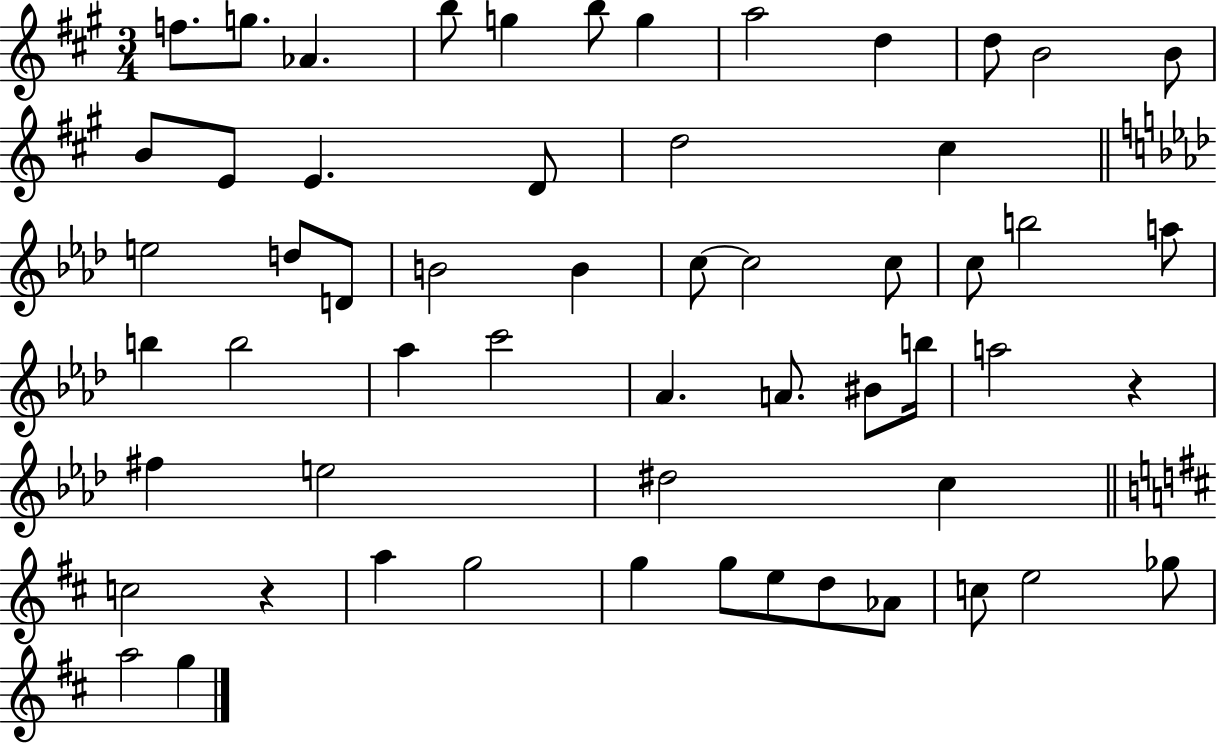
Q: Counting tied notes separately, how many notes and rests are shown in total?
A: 57